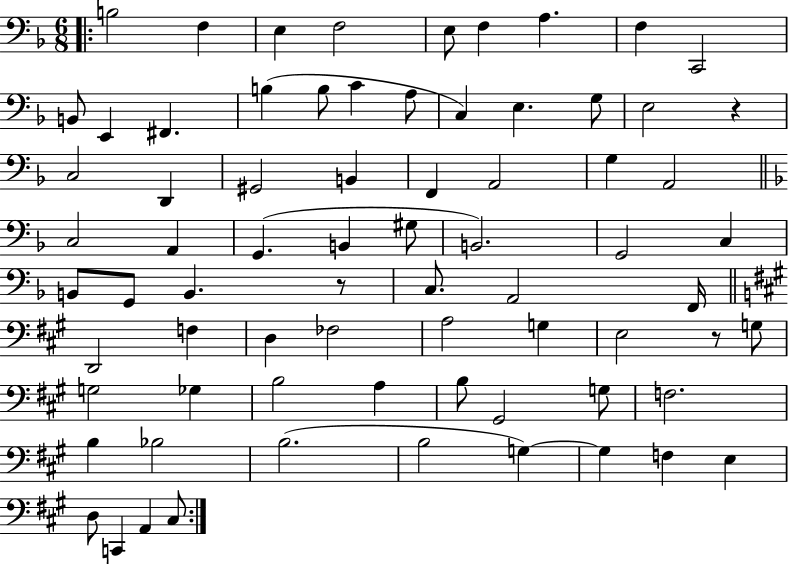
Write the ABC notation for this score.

X:1
T:
M:6/8
L:1/8
K:F clef=bass
|: =B,4 F,2 | E,2 F,4 | E, F,2 A,3 | F,2 C,,4 |
=B,, E,,2 ^F,,3 | (=B,2 =B, C2 A, | C,2) E,3 G, | E,4 z2 |
C,4 D,,2 | ^G,,4 =B,,2 | F,,2 A,,4 | G,2 A,,4 ||
K:Dm clef=bass
C,4 A,,2 | (G,,3 =B,,2 ^G, | =B,,6) | G,,4 C,2 |
=B,, G,, =B,,3 z | C,3/2 A,,4 F,,/2 ||
K:A clef=bass
D,,4 =F,2 | D,2 _F,4 | A,4 =G,2 | E,4 z =G, |
=G,4 _G,2 | B,4 A,2 | B, G,,4 =G, | =F,6 |
B,2 _B,4 | (B,6 | B,4 =G,2-) | =G,2 =F,2 E,2 |
D, =C,,2 A,,2 ^C, :|